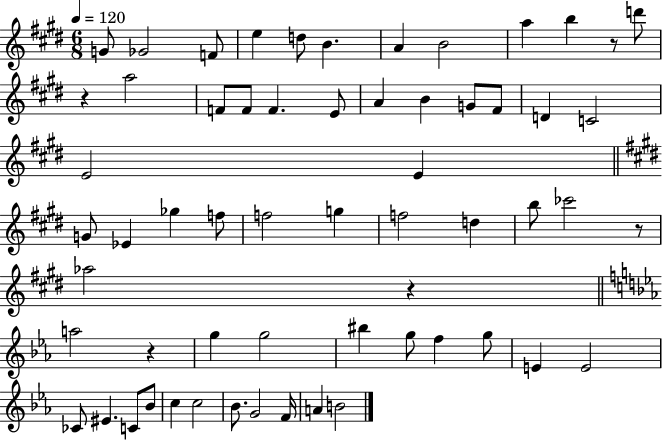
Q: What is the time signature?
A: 6/8